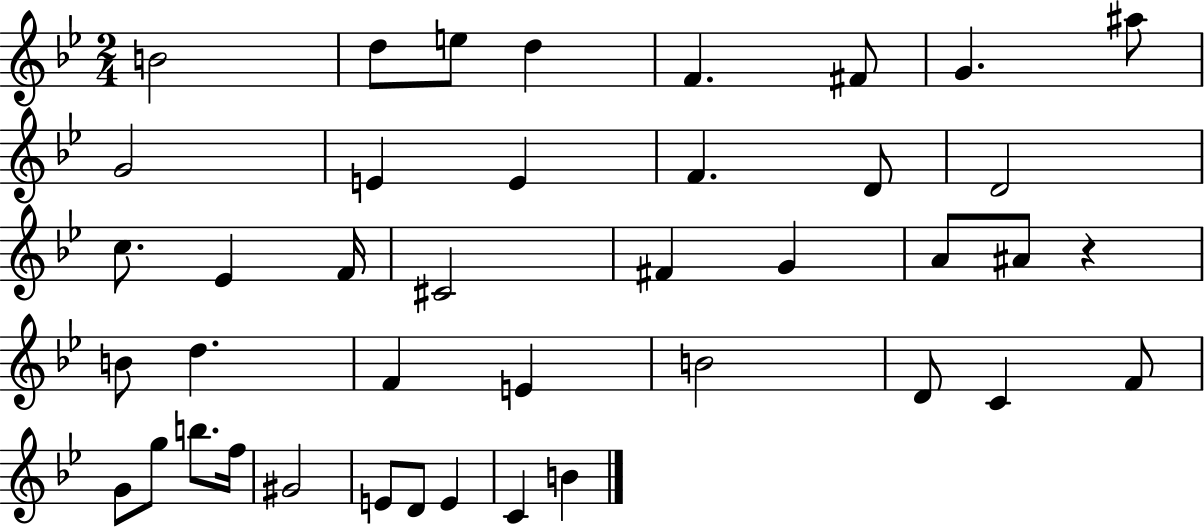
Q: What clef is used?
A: treble